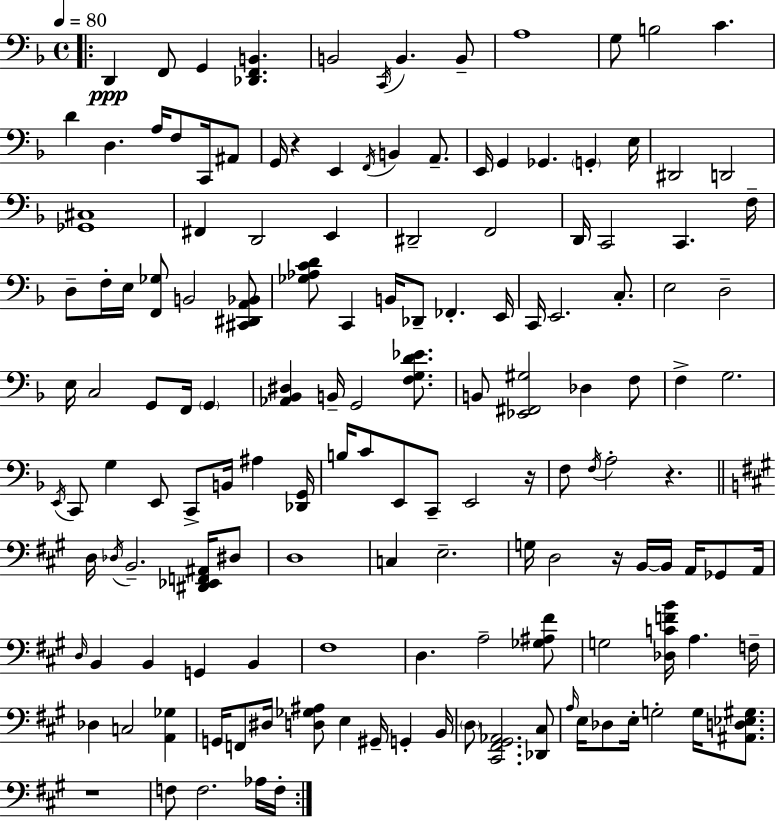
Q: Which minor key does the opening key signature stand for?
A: D minor